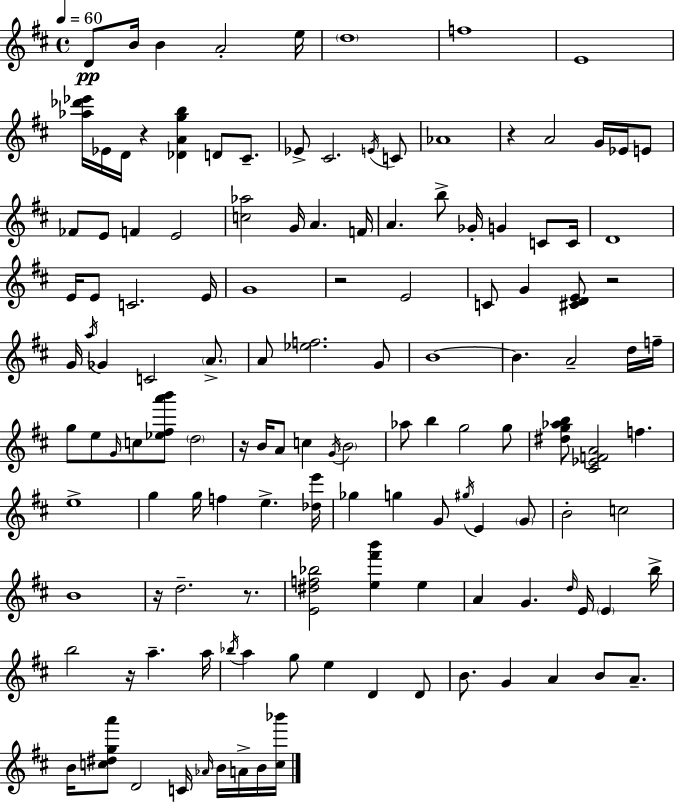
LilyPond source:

{
  \clef treble
  \time 4/4
  \defaultTimeSignature
  \key d \major
  \tempo 4 = 60
  d'8\pp b'16 b'4 a'2-. e''16 | \parenthesize d''1 | f''1 | e'1 | \break <aes'' des''' ees'''>16 ees'16 d'16 r4 <des' a' g'' b''>4 d'8 cis'8.-- | ees'8-> cis'2. \acciaccatura { e'16 } c'8 | aes'1 | r4 a'2 g'16 ees'16 e'8 | \break fes'8 e'8 f'4 e'2 | <c'' aes''>2 g'16 a'4. f'16 | a'4. b''8-> ges'16-. g'4 c'8 c'16 | d'1 | \break e'16 e'8 c'2. e'16 | g'1 | r2 e'2 | c'8 g'4 <cis' d' e'>8 r2 | \break g'16 \acciaccatura { a''16 } ges'4 c'2 \parenthesize a'8.-> | a'8 <ees'' f''>2. g'8 | b'1~ | b'4. a'2-- d''16 f''16-- | \break g''8 e''8 \grace { g'16 } c''8 <ees'' fis'' a''' b'''>8 \parenthesize d''2 | r16 b'16 a'8 c''4 \acciaccatura { g'16 } \parenthesize b'2 | aes''8 b''4 g''2 g''8 | <dis'' g'' aes'' b''>8 <cis' ees' f' a'>2 f''4. | \break e''1-> | g''4 g''16 f''4 e''4.-> <des'' e'''>16 | ges''4 g''4 g'8 \acciaccatura { gis''16 } e'4 \parenthesize g'8 | b'2-. c''2 | \break b'1 | r16 d''2.-- r8. | <e' dis'' f'' bes''>2 <e'' fis''' b'''>4 e''4 | a'4 g'4. \grace { d''16 } e'16 \parenthesize e'4 b''16-> | \break b''2 r16 a''4.-- a''16 | \acciaccatura { bes''16 } a''4 g''8 e''4 d'4 d'8 | b'8. g'4 a'4 b'8 a'8.-- | b'16 <c'' dis'' g'' a'''>8 d'2 c'16 \grace { aes'16 } b'16 a'16-> b'16 <c'' bes'''>16 | \break \bar "|."
}